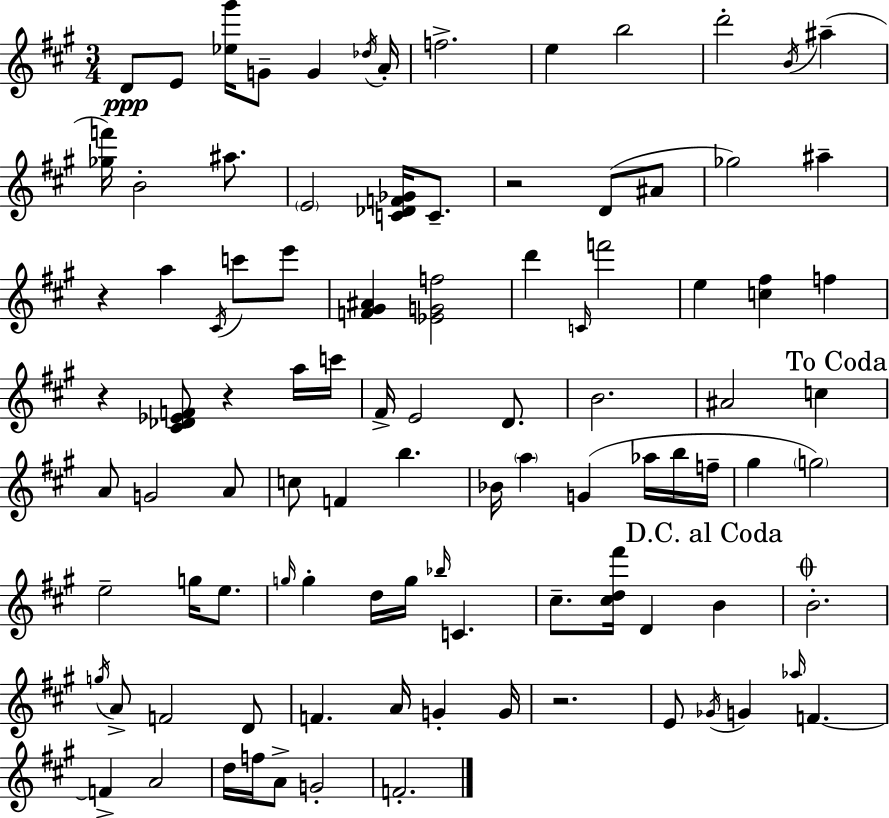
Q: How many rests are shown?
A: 5